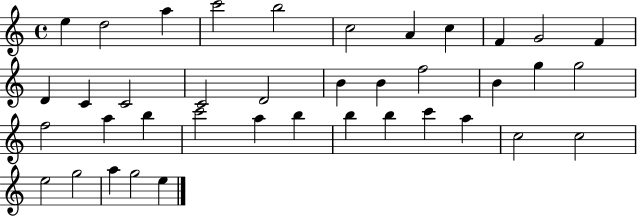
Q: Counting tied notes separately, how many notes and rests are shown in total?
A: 39